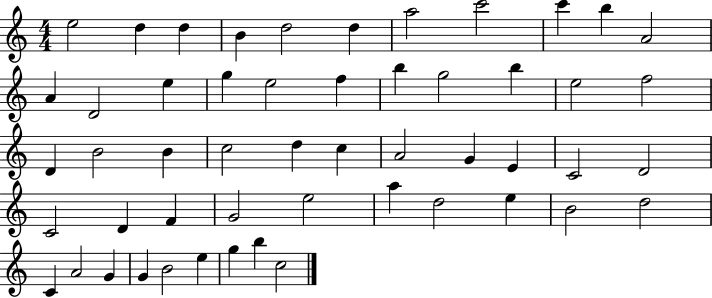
X:1
T:
M:4/4
L:1/8
K:C
e4 d2 d2 | B2 d4 d2 | a4 c'4 | c'2 b2 A4 |
A2 D4 e2 | g2 e4 f2 | b2 g4 b2 | e4 f4 |
D2 B4 B2 | c4 d2 c2 | A4 G2 E2 | C4 D4 |
C4 D2 F2 | G4 e4 | a2 d4 e2 | B4 d4 |
C2 A4 G2 | G2 B4 e2 | g2 b2 c4 |]